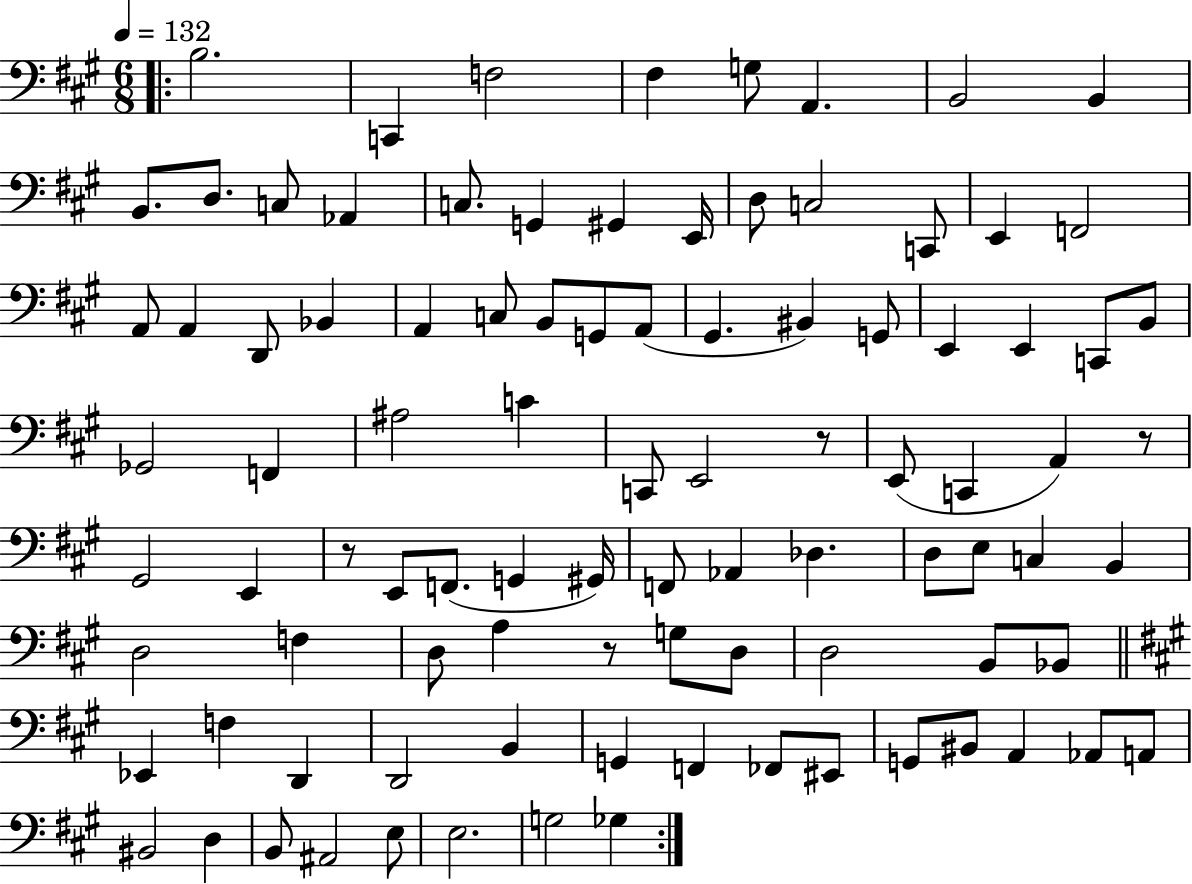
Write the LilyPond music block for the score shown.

{
  \clef bass
  \numericTimeSignature
  \time 6/8
  \key a \major
  \tempo 4 = 132
  \repeat volta 2 { \bar ".|:" b2. | c,4 f2 | fis4 g8 a,4. | b,2 b,4 | \break b,8. d8. c8 aes,4 | c8. g,4 gis,4 e,16 | d8 c2 c,8 | e,4 f,2 | \break a,8 a,4 d,8 bes,4 | a,4 c8 b,8 g,8 a,8( | gis,4. bis,4) g,8 | e,4 e,4 c,8 b,8 | \break ges,2 f,4 | ais2 c'4 | c,8 e,2 r8 | e,8( c,4 a,4) r8 | \break gis,2 e,4 | r8 e,8 f,8.( g,4 gis,16) | f,8 aes,4 des4. | d8 e8 c4 b,4 | \break d2 f4 | d8 a4 r8 g8 d8 | d2 b,8 bes,8 | \bar "||" \break \key a \major ees,4 f4 d,4 | d,2 b,4 | g,4 f,4 fes,8 eis,8 | g,8 bis,8 a,4 aes,8 a,8 | \break bis,2 d4 | b,8 ais,2 e8 | e2. | g2 ges4 | \break }
}